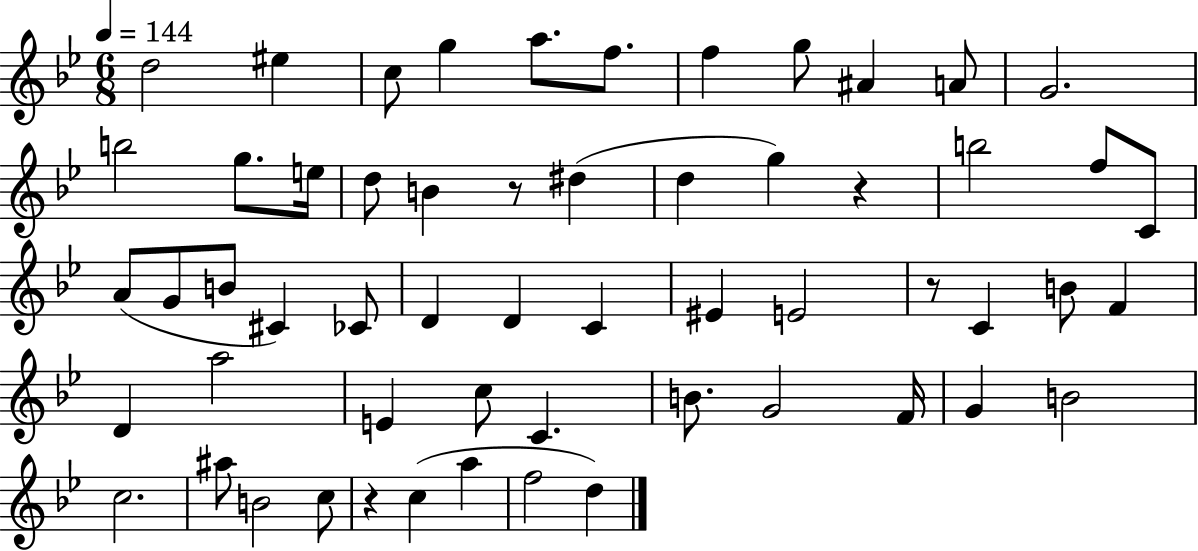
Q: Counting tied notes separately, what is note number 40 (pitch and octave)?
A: C4